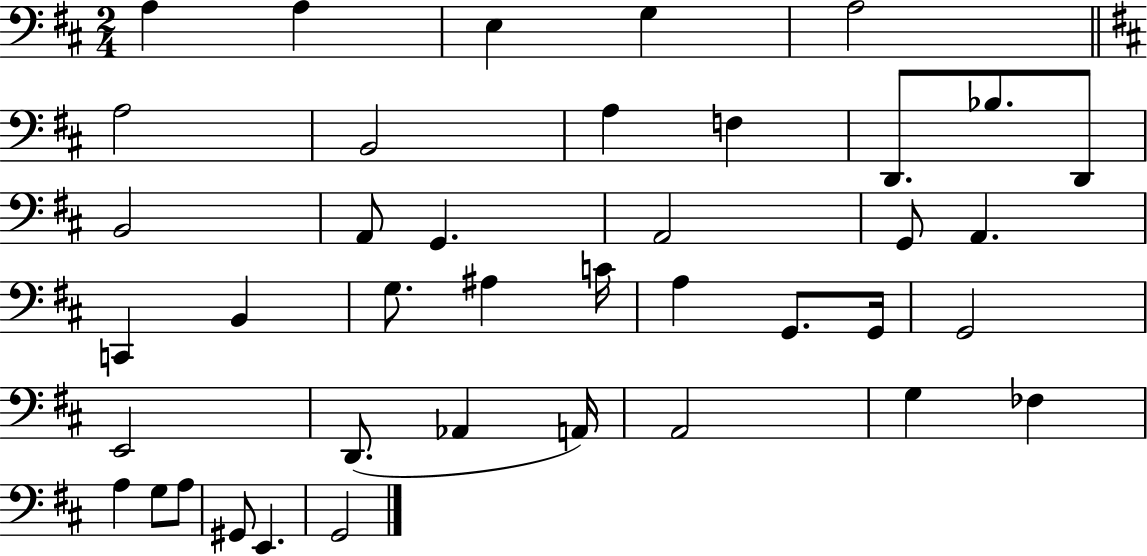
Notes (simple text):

A3/q A3/q E3/q G3/q A3/h A3/h B2/h A3/q F3/q D2/e. Bb3/e. D2/e B2/h A2/e G2/q. A2/h G2/e A2/q. C2/q B2/q G3/e. A#3/q C4/s A3/q G2/e. G2/s G2/h E2/h D2/e. Ab2/q A2/s A2/h G3/q Fb3/q A3/q G3/e A3/e G#2/e E2/q. G2/h